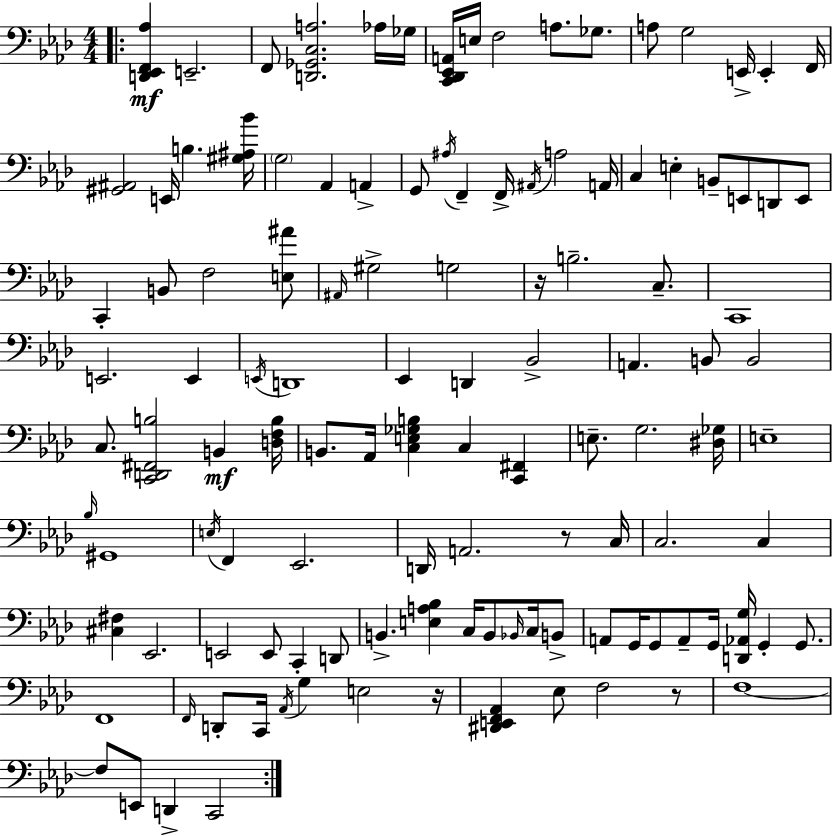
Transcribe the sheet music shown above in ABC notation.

X:1
T:
M:4/4
L:1/8
K:Fm clef=bass
|: !mf![=D,,E,,F,,A,]2 !tenuto!=E,,6 | F,, [=D,,_G,,C,=A,]6 _A,/2 _G,/2 | [C,,D,,E,,=A,,]/2 =E,/2 F,4 =A,3/2 _G,3/2 | =A, G,4 !accent!=E,,/2 .=E,,2 F,,/2 |
[^G,,^A,,]4 =E,,/2 =B,3 [^G,^A,_B]/2 | G,4 A,,2 !accent!=A,,2 | G,, {/^A,/2} !tenuto!F,,2 !accent!F,,/2 {/^A,,/2} =A,4 =A,,/2 | C,2 .=E,2 !tenuto!=B,, =E,, =D,, =E,, |
.C,,2 =B,, F,4 [=E,^A] | {^A,,/2} !accent!^G,4 =G,4 | z/2 !tenuto!=B,6 !tenuto!C,3/2 | C,,8 |
=E,,6 =E,,2 | {/=E,,/2} =D,,8 | E,,2 =D,,2 !accent!B,,4 | =A,,3 =B,, =B,,4 |
C,3/2 [C,,=D,,^F,,=B,]4 !mf!=B,,2 [=D,=F,=B,]/2 | =B,,3/2 A,,/2 [C,=E,_G,=B,]2 C,2 [C,,^F,,]2 | !tenuto!=E,3/2 G,6 [^D,_G,]/2 | !tenuto!=E,8 |
{B,/2} ^G,,8 | {/=E,/2} F,,2 _E,,6 | =D,,/2 =A,,6 z C,/2 | C,6 C,2 |
[^C,^F,]2 E,,6 | =E,,4 =E,, .C,,2 =D,, | !accent!=B,,3 [=E,=A,_B,]2 C,/2 =B,, {_B,,/2} C,/2 !accent!=B,, | =A,, G,,/2 G,, !tenuto!=A,, G,,/2 [=D,,_A,,G,]/2 .G,,2 G,,3/2 |
F,,8 | {F,,/2} .=D,, C,,/2 {/A,,/2} G,2 =E,4 z/2 | [^D,,=E,,F,,A,,]2 _E, F,4 z | F,8- |
F, =E,, !accent!=D,,2 C,,4 :|